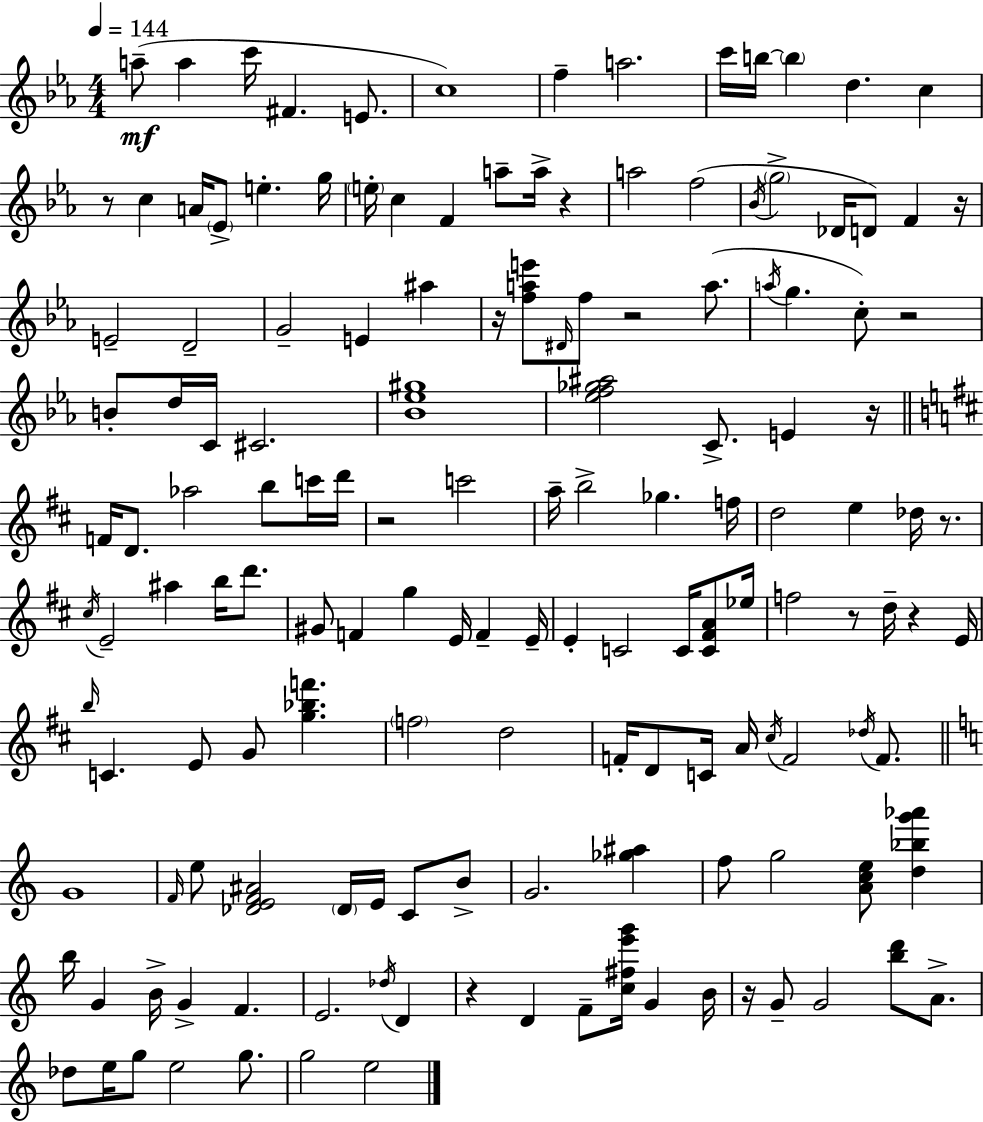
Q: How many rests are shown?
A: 13